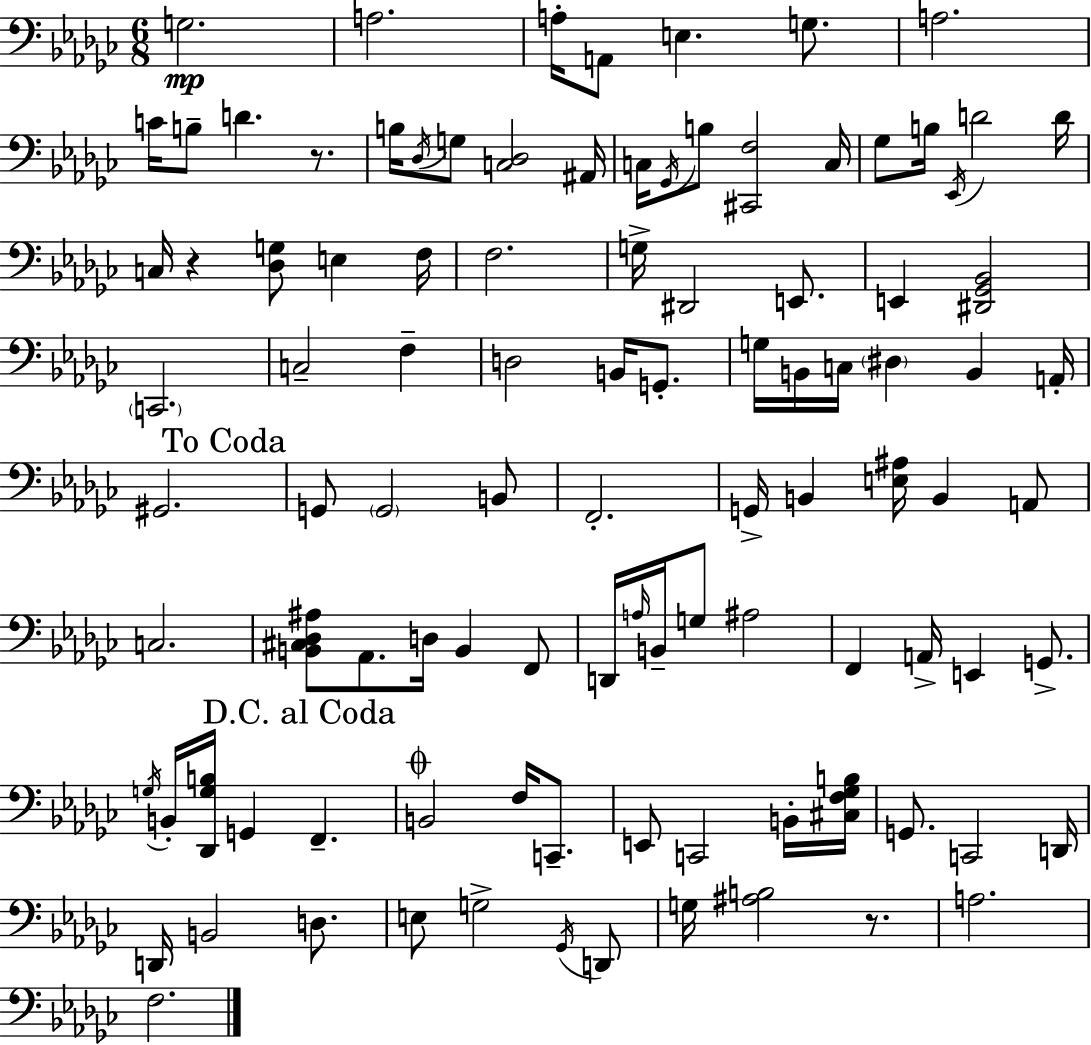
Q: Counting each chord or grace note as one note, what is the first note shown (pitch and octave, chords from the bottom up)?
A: G3